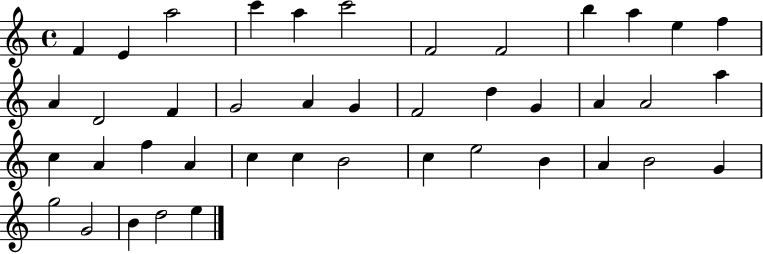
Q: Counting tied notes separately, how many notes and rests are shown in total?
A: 42